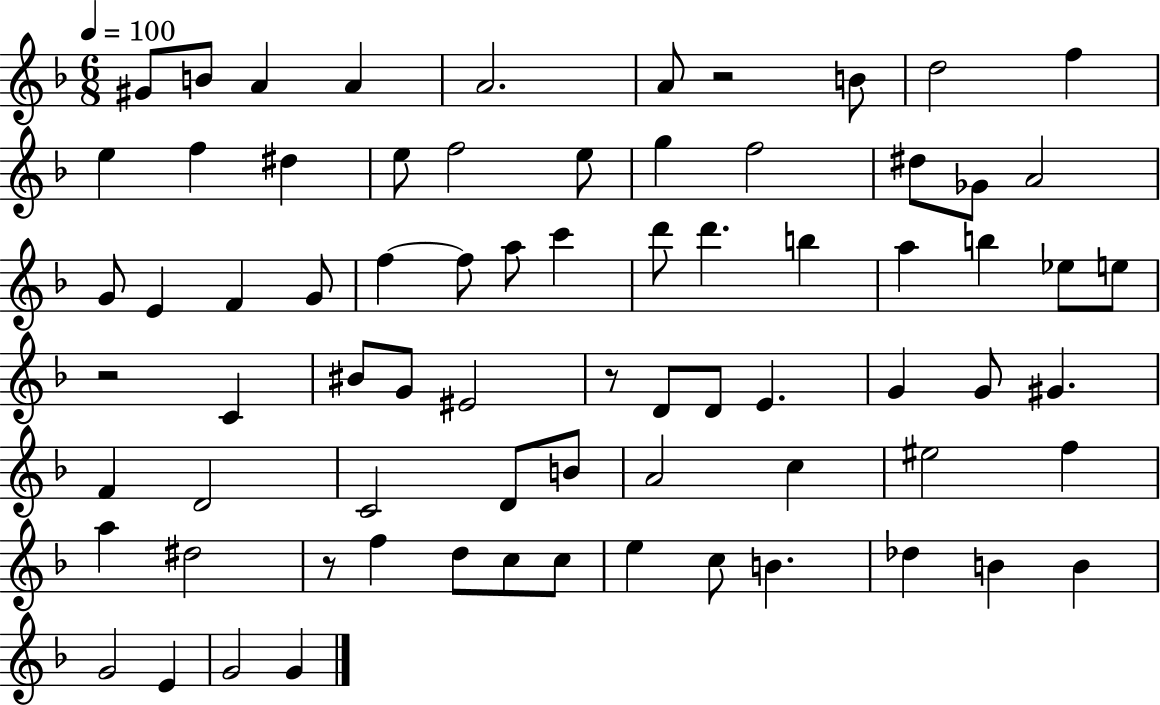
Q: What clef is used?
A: treble